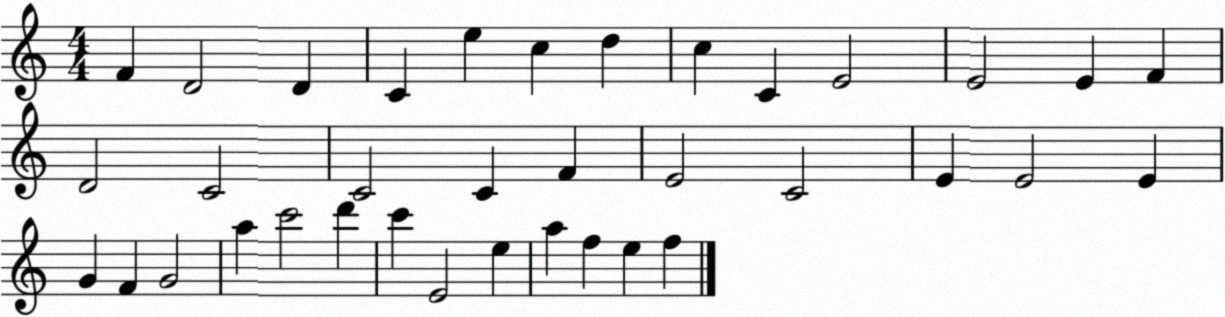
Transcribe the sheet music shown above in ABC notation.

X:1
T:
M:4/4
L:1/8
K:C
F2 D4 D2 | C2 e2 c2 d2 | c2 C2 E4 | E4 E2 F2 |
D4 C4 | C4 C2 F2 | E4 C4 | E2 E4 E2 |
G2 F2 G4 | a2 c'4 d'2 | c'2 E4 e2 | a2 f2 e2 f2 |]